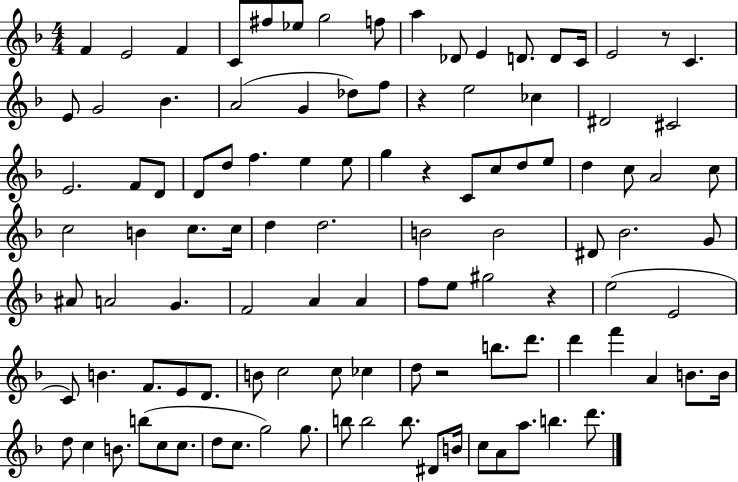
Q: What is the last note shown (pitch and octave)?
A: D6